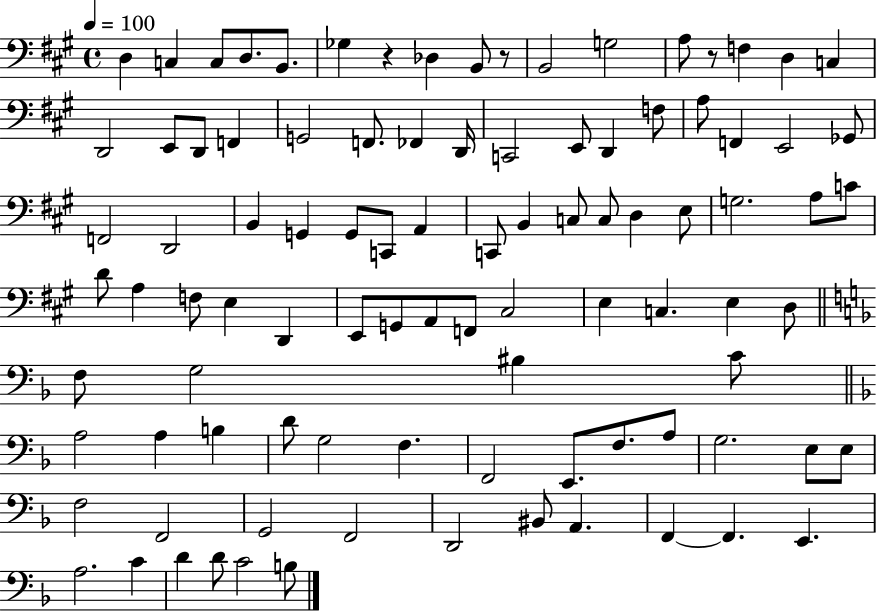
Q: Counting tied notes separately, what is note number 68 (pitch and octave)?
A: D4